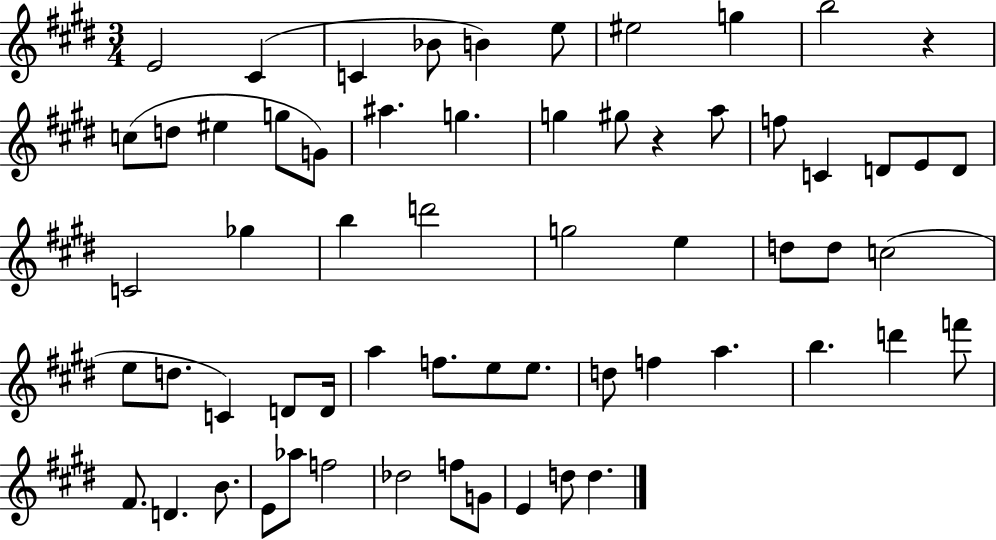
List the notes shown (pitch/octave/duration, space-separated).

E4/h C#4/q C4/q Bb4/e B4/q E5/e E#5/h G5/q B5/h R/q C5/e D5/e E#5/q G5/e G4/e A#5/q. G5/q. G5/q G#5/e R/q A5/e F5/e C4/q D4/e E4/e D4/e C4/h Gb5/q B5/q D6/h G5/h E5/q D5/e D5/e C5/h E5/e D5/e. C4/q D4/e D4/s A5/q F5/e. E5/e E5/e. D5/e F5/q A5/q. B5/q. D6/q F6/e F#4/e. D4/q. B4/e. E4/e Ab5/e F5/h Db5/h F5/e G4/e E4/q D5/e D5/q.